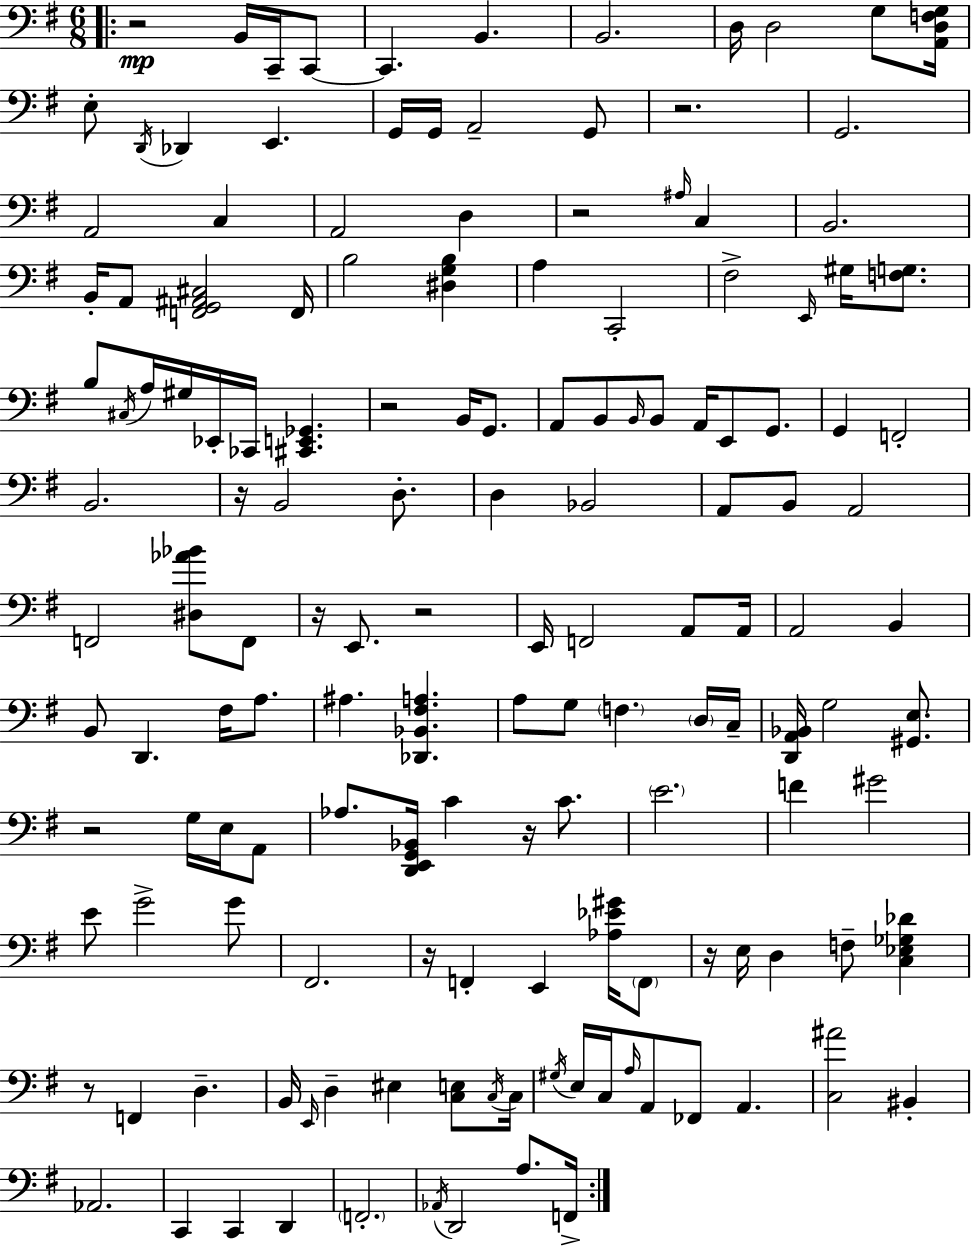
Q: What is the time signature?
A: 6/8